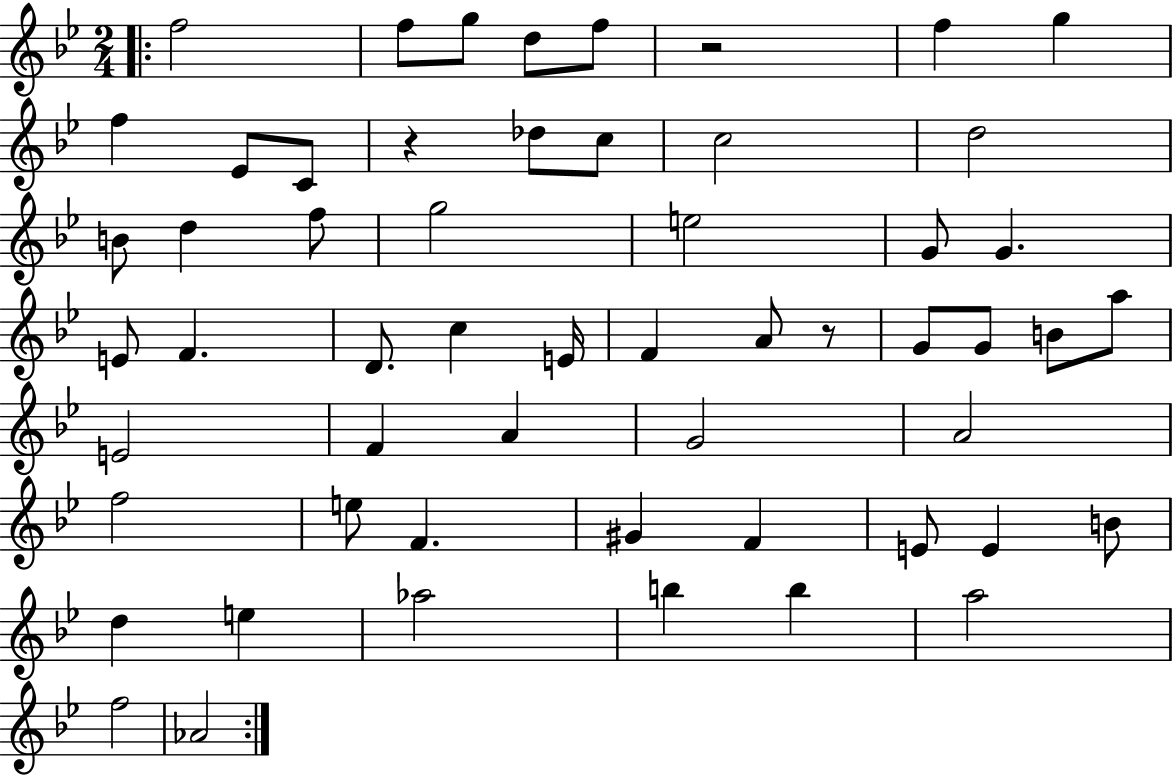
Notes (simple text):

F5/h F5/e G5/e D5/e F5/e R/h F5/q G5/q F5/q Eb4/e C4/e R/q Db5/e C5/e C5/h D5/h B4/e D5/q F5/e G5/h E5/h G4/e G4/q. E4/e F4/q. D4/e. C5/q E4/s F4/q A4/e R/e G4/e G4/e B4/e A5/e E4/h F4/q A4/q G4/h A4/h F5/h E5/e F4/q. G#4/q F4/q E4/e E4/q B4/e D5/q E5/q Ab5/h B5/q B5/q A5/h F5/h Ab4/h